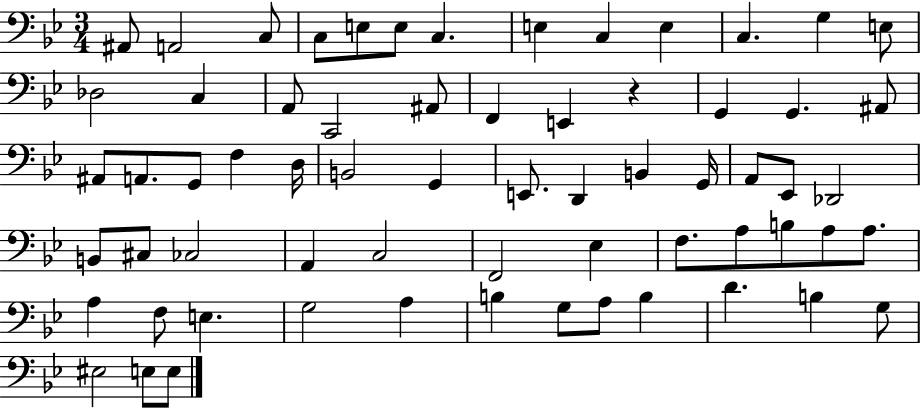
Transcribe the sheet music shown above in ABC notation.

X:1
T:
M:3/4
L:1/8
K:Bb clef=bass
^A,, =A,,4 C, | C, =E, =E, C,3 | =E,2 C,2 =E,2 | C,3 G,2 =E, |
_D,4 C,2 | A,, C,,4 ^A,, | F,,2 =E,,2 z2 | G,,2 G,,3 ^A,, |
^A,, =A,,3/2 G,, F,2 D,/2 | =B,,4 G,,2 | =E,,3/2 D,,2 =B,,2 G,,/2 | A,, E,, _D,,4 |
=B,, ^C, _C,4 | A,,2 C,4 | F,,4 E,2 | F,3/2 A, =B, A, A,3/2 |
A,2 F, =E,3 | G,4 A,2 | =B,2 G, A, =B,2 | D3 =B,2 G, |
^E,4 =E, =E, |]